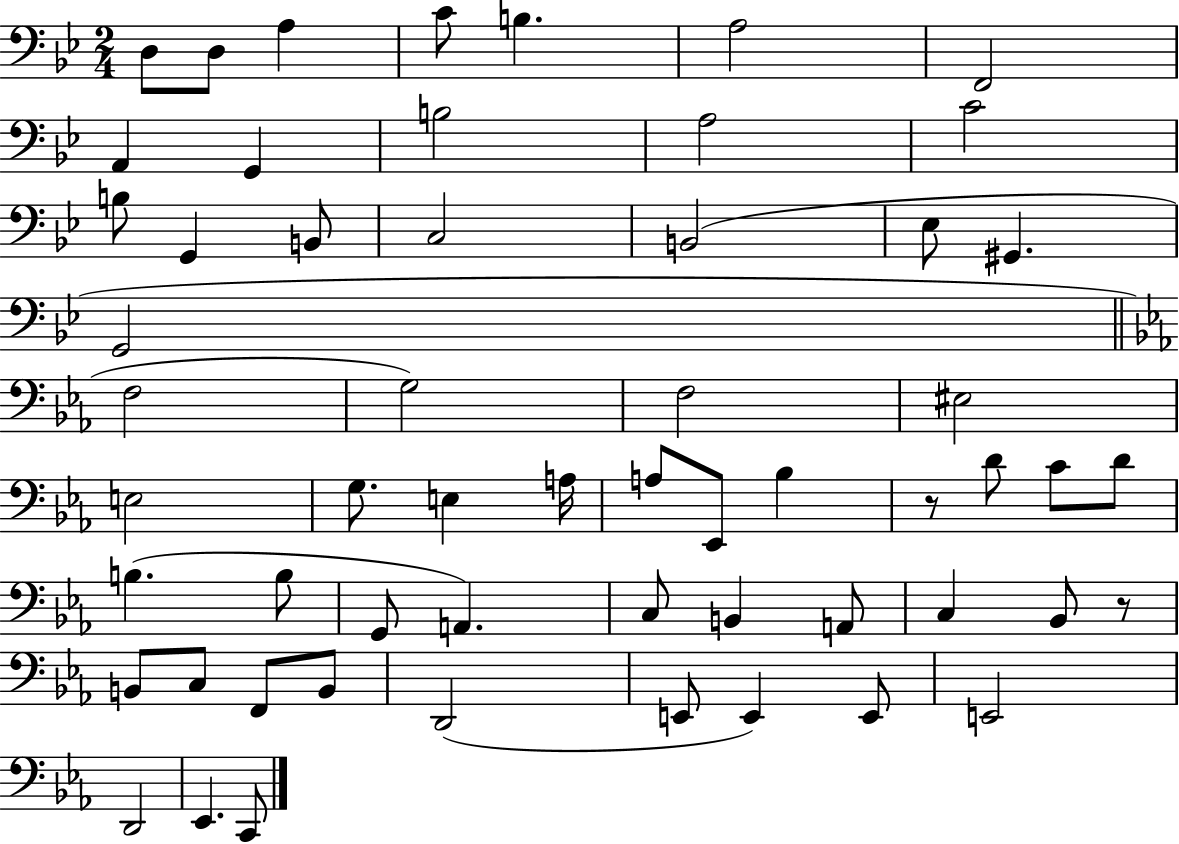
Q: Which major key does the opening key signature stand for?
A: Bb major